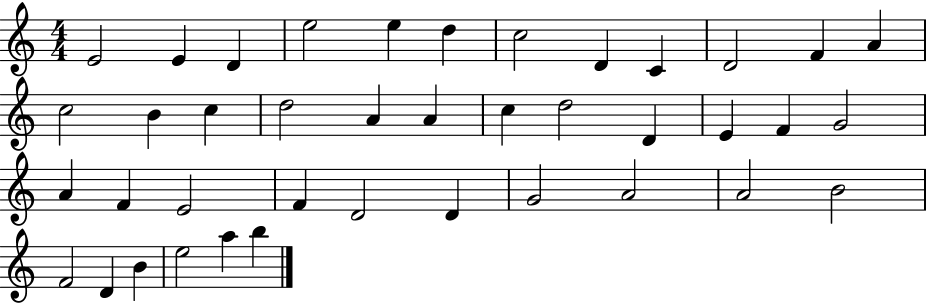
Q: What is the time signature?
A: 4/4